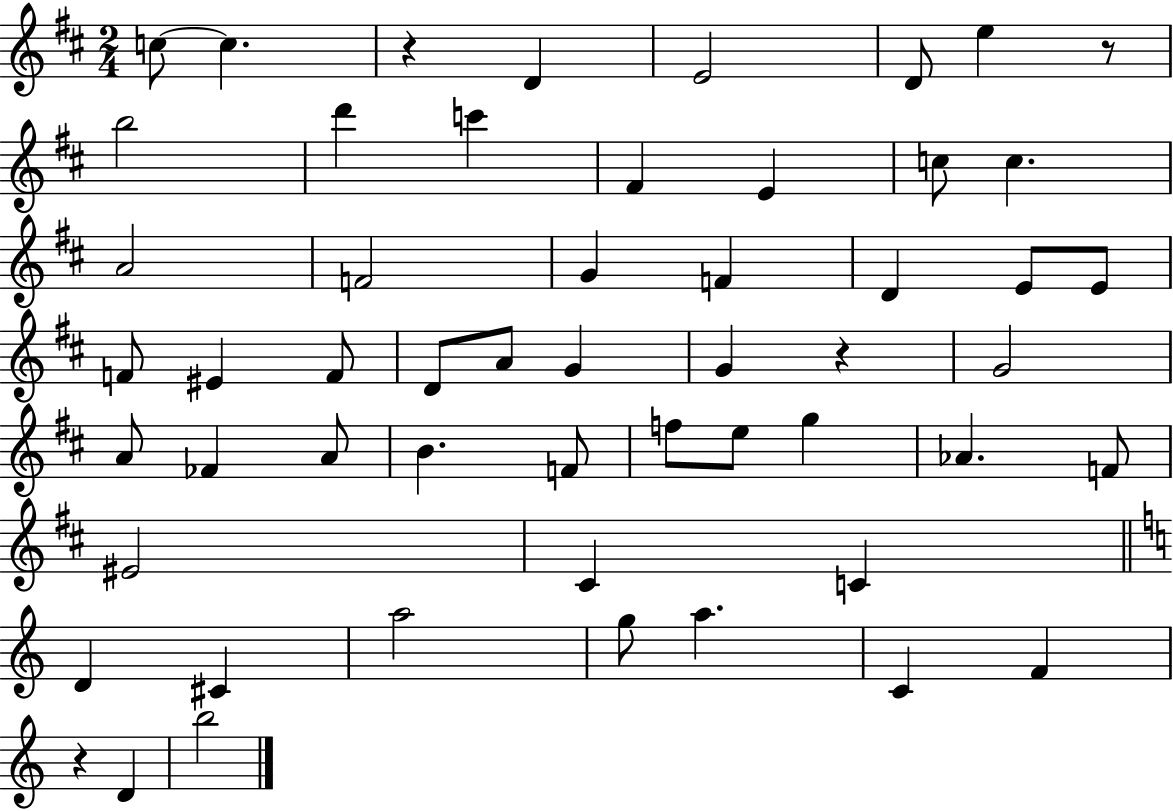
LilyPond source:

{
  \clef treble
  \numericTimeSignature
  \time 2/4
  \key d \major
  c''8~ c''4. | r4 d'4 | e'2 | d'8 e''4 r8 | \break b''2 | d'''4 c'''4 | fis'4 e'4 | c''8 c''4. | \break a'2 | f'2 | g'4 f'4 | d'4 e'8 e'8 | \break f'8 eis'4 f'8 | d'8 a'8 g'4 | g'4 r4 | g'2 | \break a'8 fes'4 a'8 | b'4. f'8 | f''8 e''8 g''4 | aes'4. f'8 | \break eis'2 | cis'4 c'4 | \bar "||" \break \key c \major d'4 cis'4 | a''2 | g''8 a''4. | c'4 f'4 | \break r4 d'4 | b''2 | \bar "|."
}